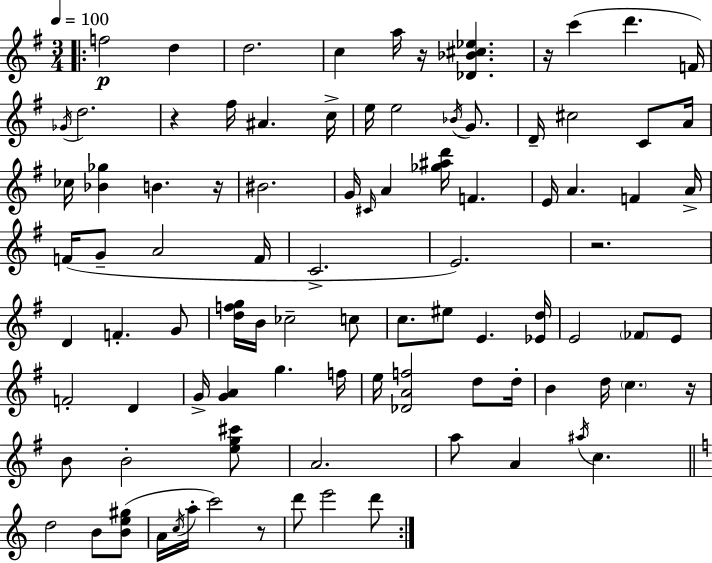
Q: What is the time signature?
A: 3/4